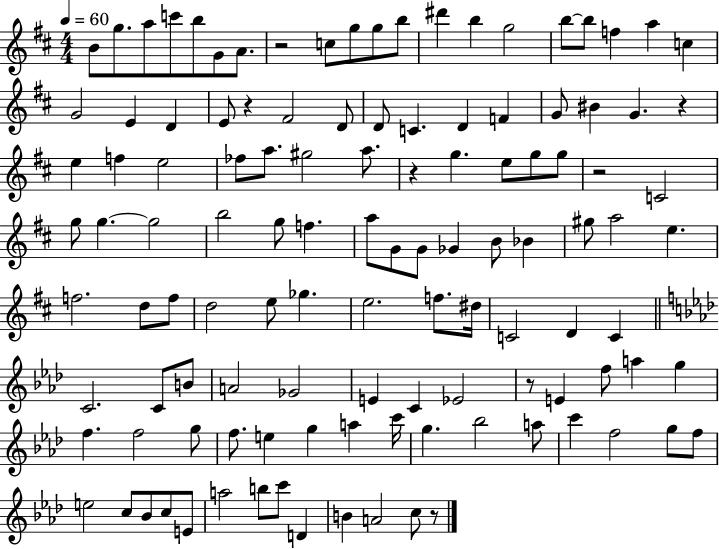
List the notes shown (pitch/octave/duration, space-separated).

B4/e G5/e. A5/e C6/e B5/e G4/e A4/e. R/h C5/e G5/e G5/e B5/e D#6/q B5/q G5/h B5/e B5/e F5/q A5/q C5/q G4/h E4/q D4/q E4/e R/q F#4/h D4/e D4/e C4/q. D4/q F4/q G4/e B#4/q G4/q. R/q E5/q F5/q E5/h Fb5/e A5/e. G#5/h A5/e. R/q G5/q. E5/e G5/e G5/e R/h C4/h G5/e G5/q. G5/h B5/h G5/e F5/q. A5/e G4/e G4/e Gb4/q B4/e Bb4/q G#5/e A5/h E5/q. F5/h. D5/e F5/e D5/h E5/e Gb5/q. E5/h. F5/e. D#5/s C4/h D4/q C4/q C4/h. C4/e B4/e A4/h Gb4/h E4/q C4/q Eb4/h R/e E4/q F5/e A5/q G5/q F5/q. F5/h G5/e F5/e. E5/q G5/q A5/q C6/s G5/q. Bb5/h A5/e C6/q F5/h G5/e F5/e E5/h C5/e Bb4/e C5/e E4/e A5/h B5/e C6/e D4/q B4/q A4/h C5/e R/e